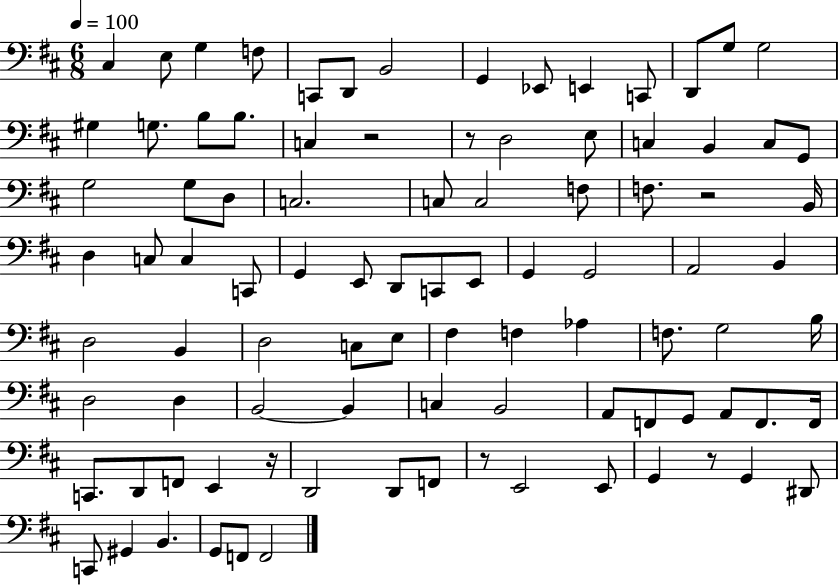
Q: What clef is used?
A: bass